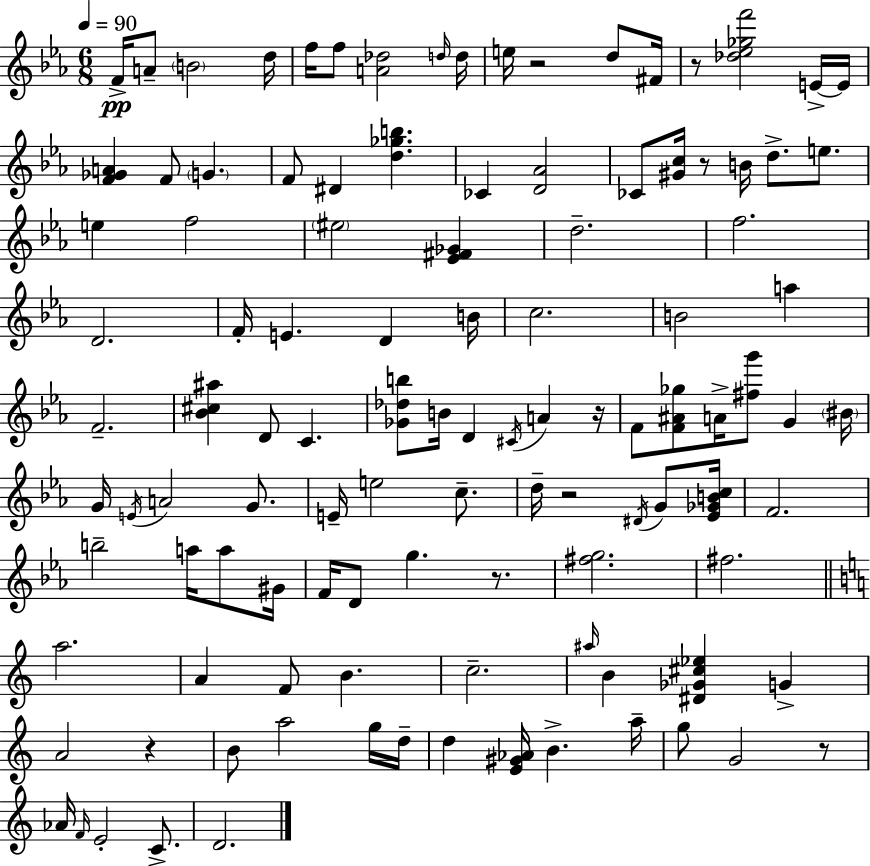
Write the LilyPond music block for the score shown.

{
  \clef treble
  \numericTimeSignature
  \time 6/8
  \key ees \major
  \tempo 4 = 90
  f'16->\pp a'8-- \parenthesize b'2 d''16 | f''16 f''8 <a' des''>2 \grace { d''16 } d''16 | e''16 r2 d''8 fis'16 | r8 <des'' ees'' ges'' f'''>2 e'16->~ e'16 | \break <f' ges' a'>4 f'8 \parenthesize g'4. | f'8 dis'4 <d'' ges'' b''>4. | ces'4 <d' aes'>2 | ces'8 <gis' c''>16 r8 b'16 d''8.-> e''8. | \break e''4 f''2 | \parenthesize eis''2 <ees' fis' ges'>4 | d''2.-- | f''2. | \break d'2. | f'16-. e'4. d'4 b'16 | c''2. | b'2 a''4 | \break f'2.-- | <bes' cis'' ais''>4 d'8 c'4. | <ges' des'' b''>8 b'16 d'4 \acciaccatura { cis'16 } a'4 r16 | f'8 <f' ais' ges''>8 a'16-> <fis'' g'''>8 g'4 \parenthesize bis'16 | \break g'16 \acciaccatura { e'16 } a'2 g'8. | e'16-- e''2 c''8.-- | d''16-- r2 \acciaccatura { dis'16 } g'8 <ees' ges' b' c''>16 | f'2. | \break b''2-- a''16 a''8 gis'16 | f'16 d'8 g''4. r8. | <fis'' g''>2. | fis''2. | \break \bar "||" \break \key a \minor a''2. | a'4 f'8 b'4. | c''2.-- | \grace { ais''16 } b'4 <dis' ges' cis'' ees''>4 g'4-> | \break a'2 r4 | b'8 a''2 g''16 d''16-- | d''4 <e' gis' aes'>16 b'4.-> a''16-- | g''8 g'2 r8 | \break aes'16 \grace { f'16 } e'2-. c'8.-> | d'2. | \bar "|."
}